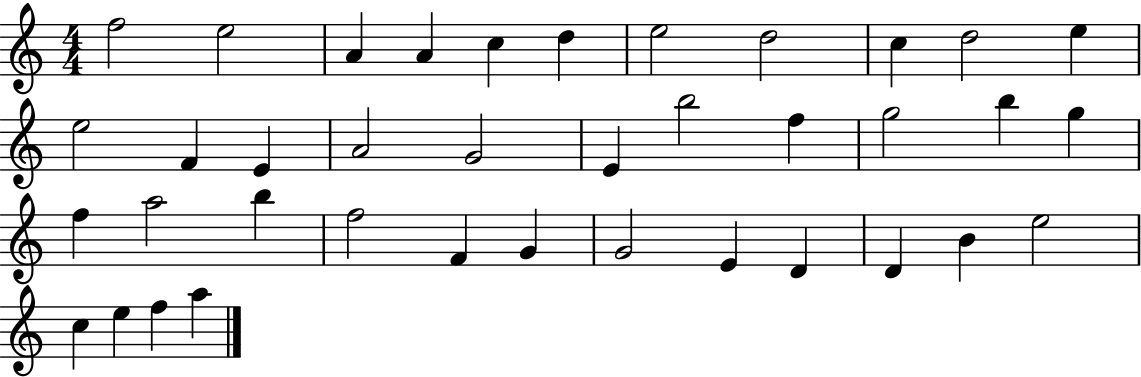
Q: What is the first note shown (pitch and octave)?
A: F5